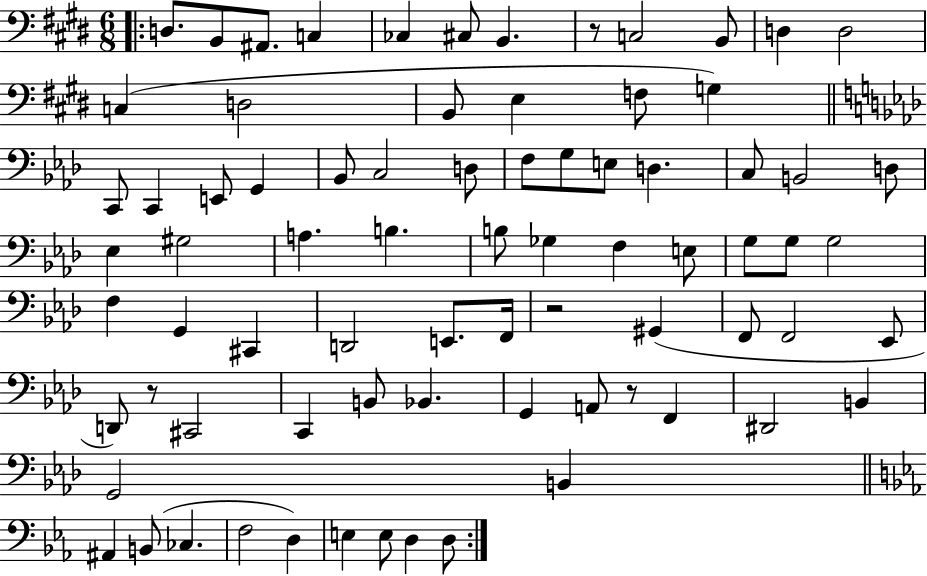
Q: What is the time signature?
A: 6/8